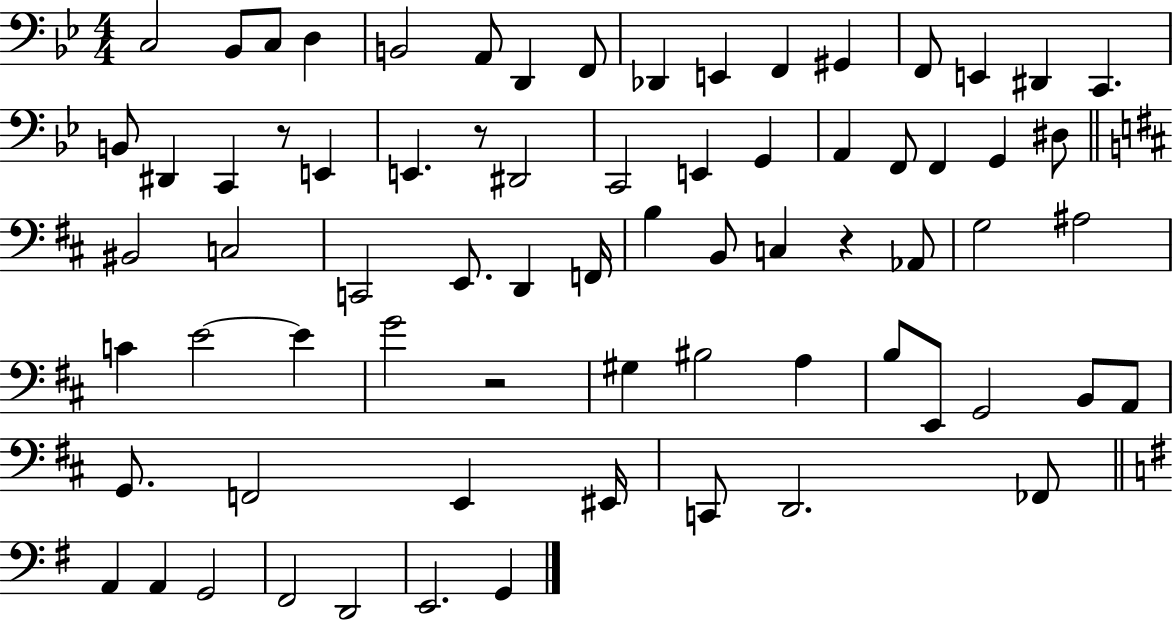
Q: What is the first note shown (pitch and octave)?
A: C3